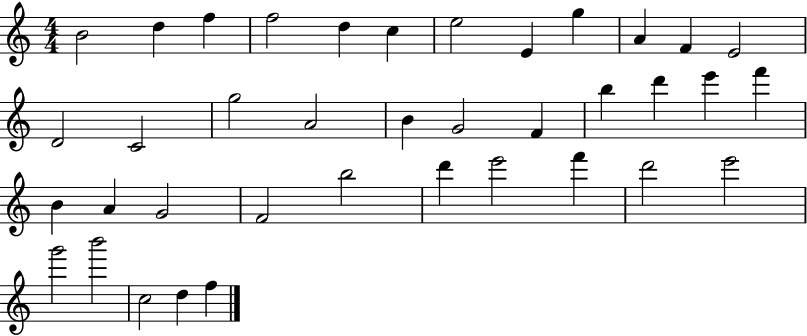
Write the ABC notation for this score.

X:1
T:
M:4/4
L:1/8
K:C
B4 d2 f2 | f4 d2 c2 | e4 E2 g2 | A2 F2 E4 |
D4 C4 | g4 A4 | B2 G4 F2 | b2 d'2 e'2 f'2 |
B2 A2 G4 | F4 b4 | d'2 e'4 f'2 | d'4 e'4 |
g'4 b'4 | c4 d2 f2 |]